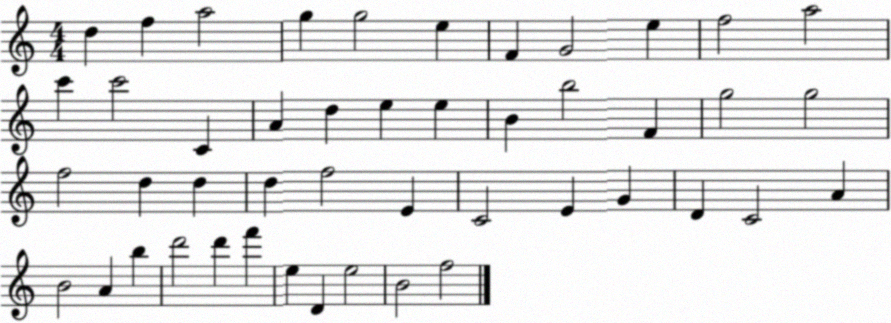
X:1
T:
M:4/4
L:1/8
K:C
d2 f2 a4 | g2 g4 e2 | F2 G4 e2 | f4 a4 |
c'2 c'4 C2 | A2 d2 e2 e2 | B2 b4 F2 | g4 g4 |
f4 d2 d2 | d2 f4 E2 | C4 E2 G2 | D2 C4 A2 |
B4 A2 b2 | d'4 d'2 f'2 | e2 D2 e4 | B4 f4 |]